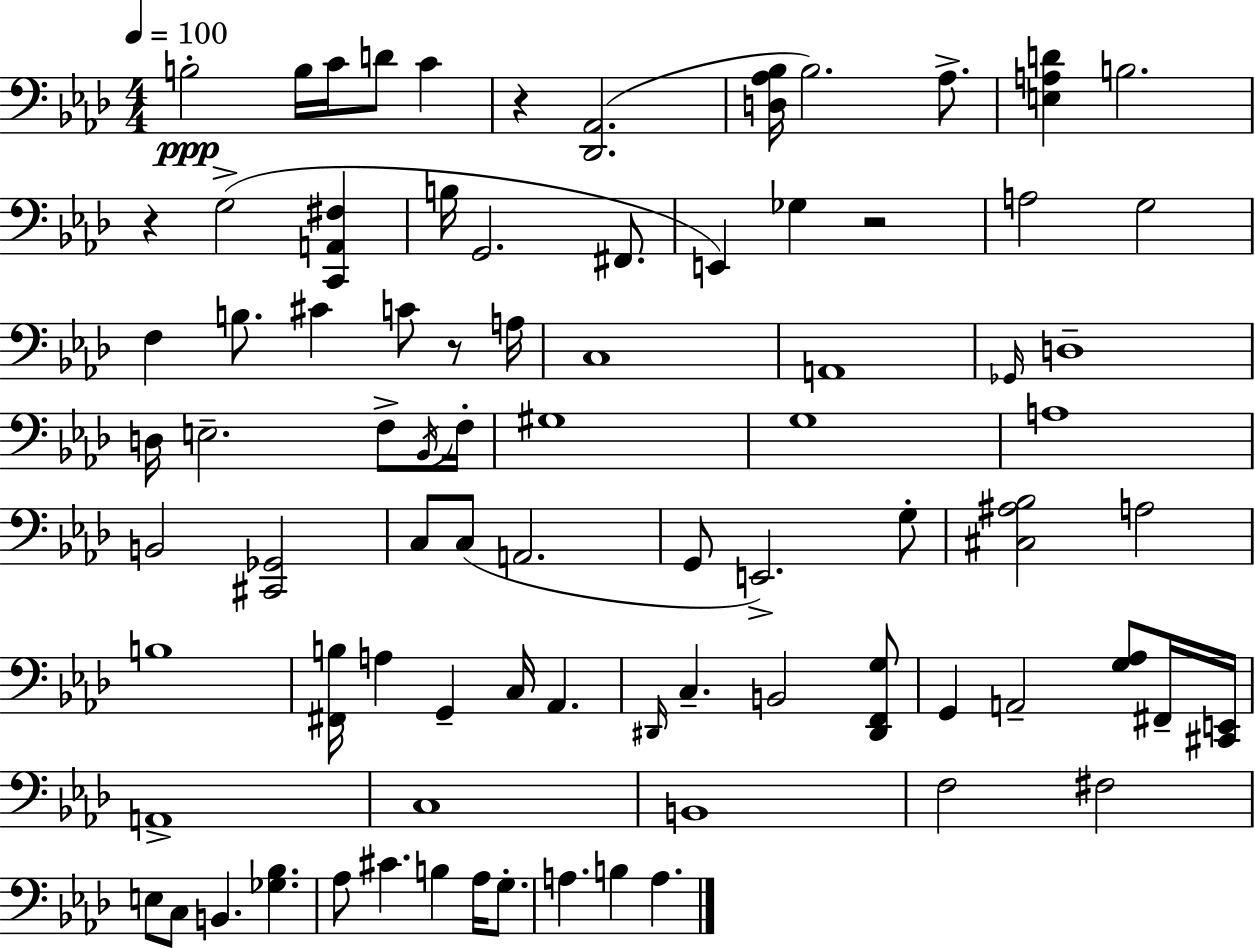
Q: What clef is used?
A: bass